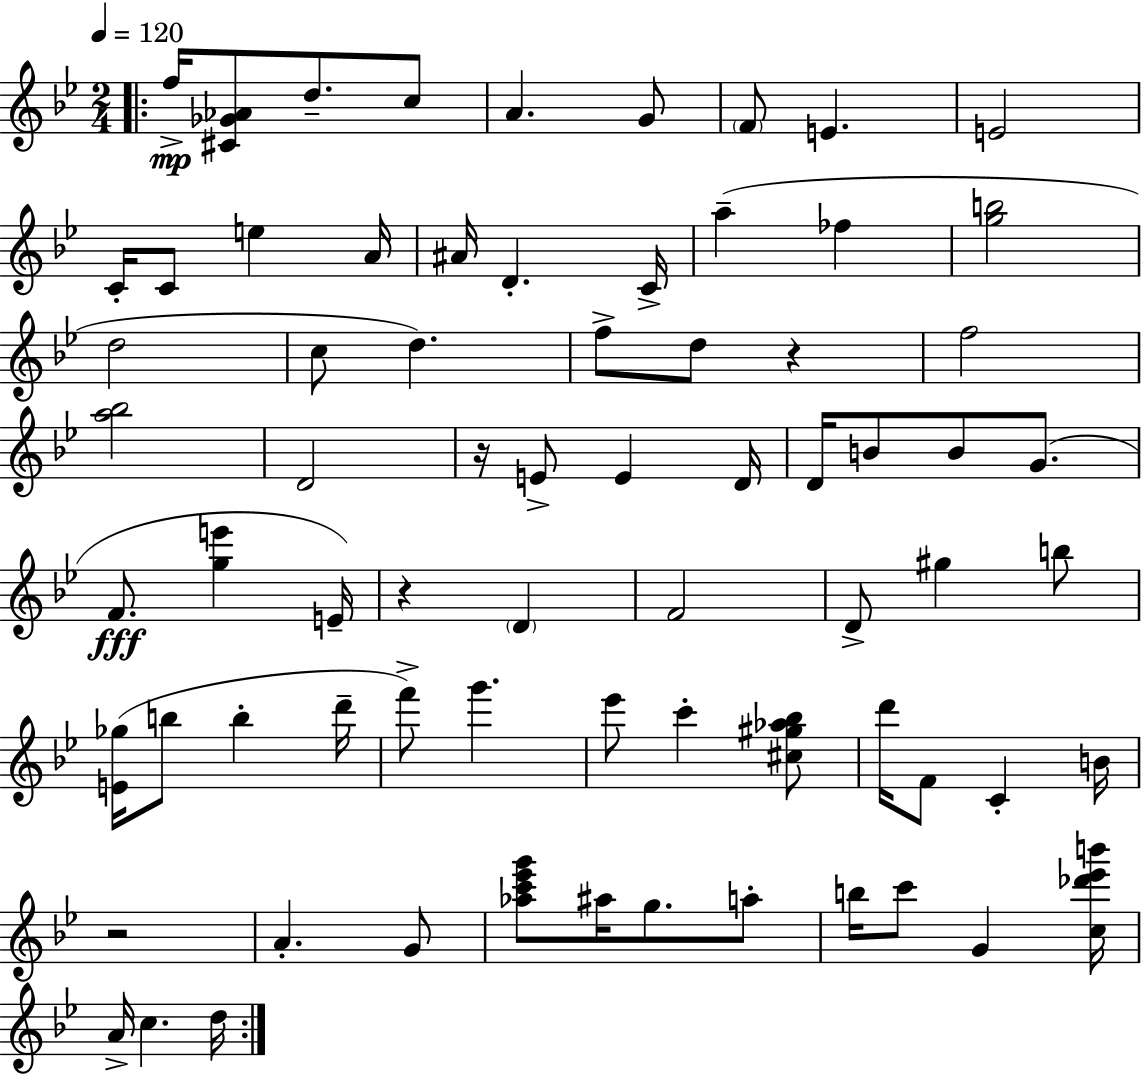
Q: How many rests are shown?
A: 4